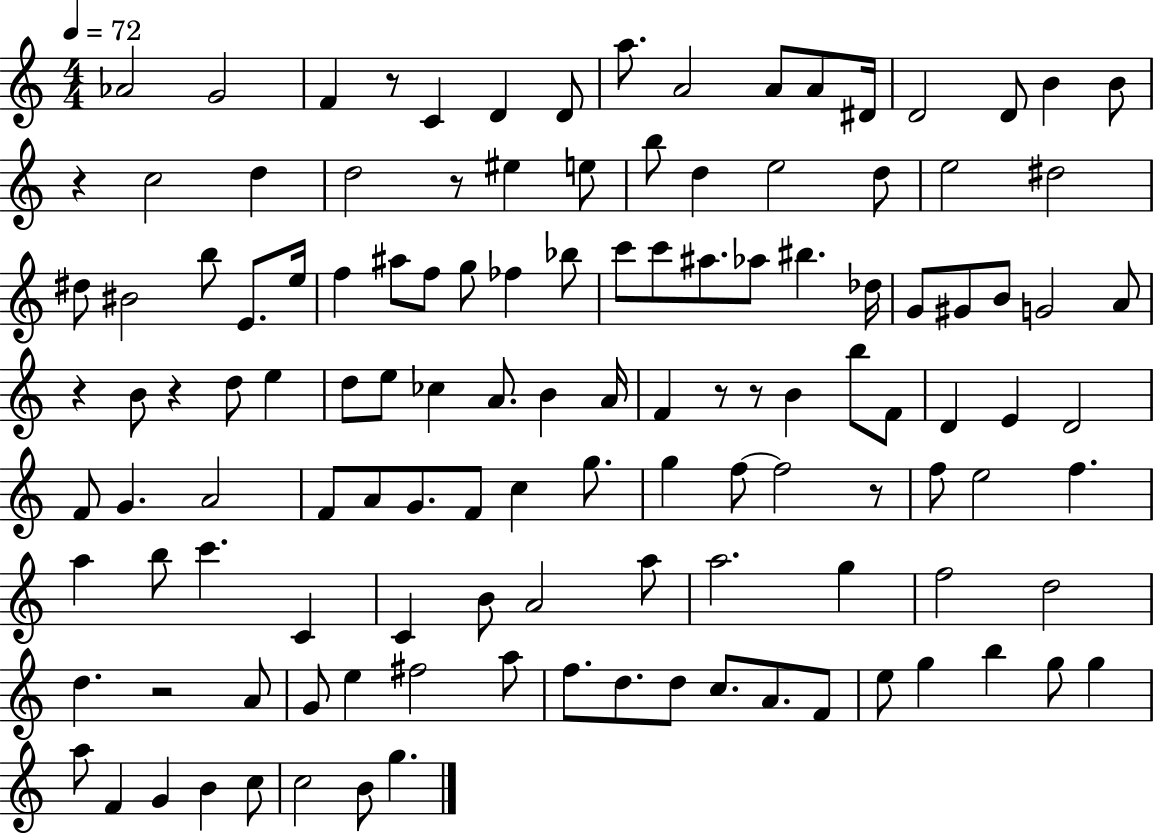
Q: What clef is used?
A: treble